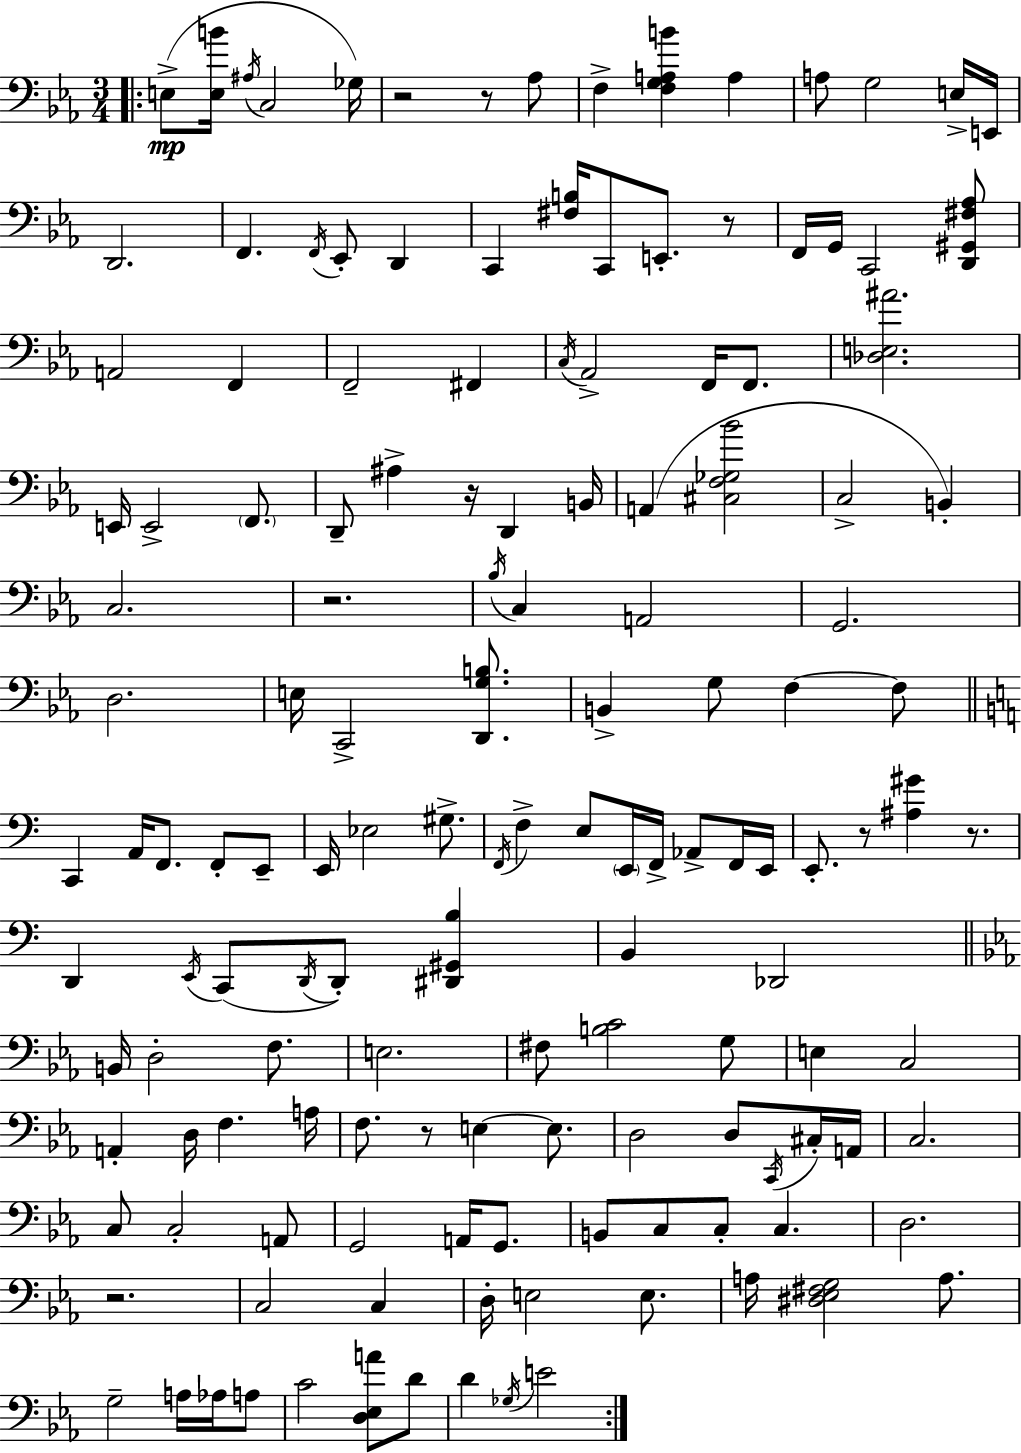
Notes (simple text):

E3/e [E3,B4]/s {A#3/s} C3/h Gb3/s R/h R/e Ab3/e F3/q [F3,G3,A3,B4]/q A3/q A3/e G3/h E3/s E2/s D2/h. F2/q. {F2/s} Eb2/e D2/q C2/q [F#3,B3]/s C2/e E2/e. R/e F2/s G2/s C2/h [D2,G#2,F#3,Ab3]/e A2/h F2/q F2/h F#2/q {C3/s} Ab2/h F2/s F2/e. [Db3,E3,A#4]/h. E2/s E2/h F2/e. D2/e A#3/q R/s D2/q B2/s A2/q [C#3,F3,Gb3,Bb4]/h C3/h B2/q C3/h. R/h. {Bb3/s} C3/q A2/h G2/h. D3/h. E3/s C2/h [D2,G3,B3]/e. B2/q G3/e F3/q F3/e C2/q A2/s F2/e. F2/e E2/e E2/s Eb3/h G#3/e. {F2/s} F3/q E3/e E2/s F2/s Ab2/e F2/s E2/s E2/e. R/e [A#3,G#4]/q R/e. D2/q {E2/s} C2/e {D2/s} D2/e [D#2,G#2,B3]/q B2/q Db2/h B2/s D3/h F3/e. E3/h. F#3/e [B3,C4]/h G3/e E3/q C3/h A2/q D3/s F3/q. A3/s F3/e. R/e E3/q E3/e. D3/h D3/e {C2/s} C#3/s A2/s C3/h. C3/e C3/h A2/e G2/h A2/s G2/e. B2/e C3/e C3/e C3/q. D3/h. R/h. C3/h C3/q D3/s E3/h E3/e. A3/s [D#3,Eb3,F#3,G3]/h A3/e. G3/h A3/s Ab3/s A3/e C4/h [D3,Eb3,A4]/e D4/e D4/q {Gb3/s} E4/h